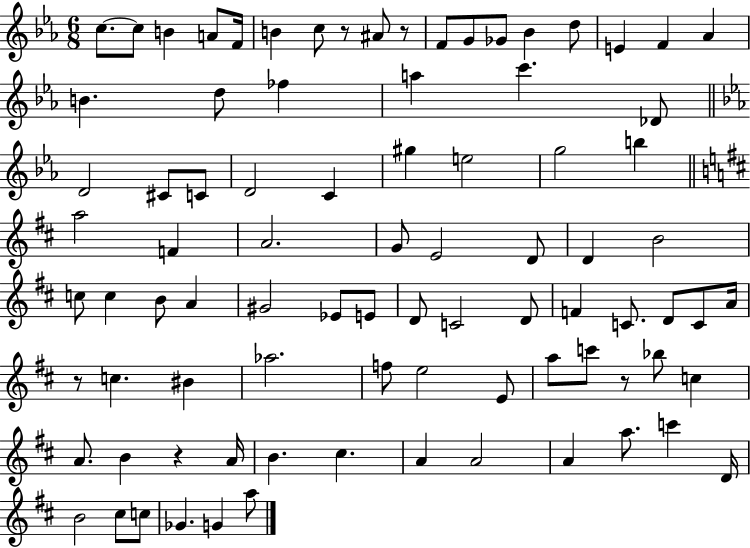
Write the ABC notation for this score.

X:1
T:
M:6/8
L:1/8
K:Eb
c3/2- c =B2 =A F/2 | =B2 c z ^A z | F G _G B2 d | =E2 F2 A2 |
=B3 d _f2 | =a2 c'3 _D ||
K:Cm
D4 ^C =C | D4 C2 | ^g2 =e4 | g4 =b2 ||
K:D
a4 =F2 | A6 | G E4 D | D2 B4 |
=c =c2 B A2 | ^G4 _E =E | D =C4 D | =F2 =C3/2 D =C A/2 |
z =c3 ^B2 | _a6 | =f e4 E | a =c' z _b =c2 |
A3/2 B2 z2 A/2 | B3 c3 | A2 A4 | A2 a3/2 =c'2 D/2 |
B4 c =c | _G3 =G2 a |]